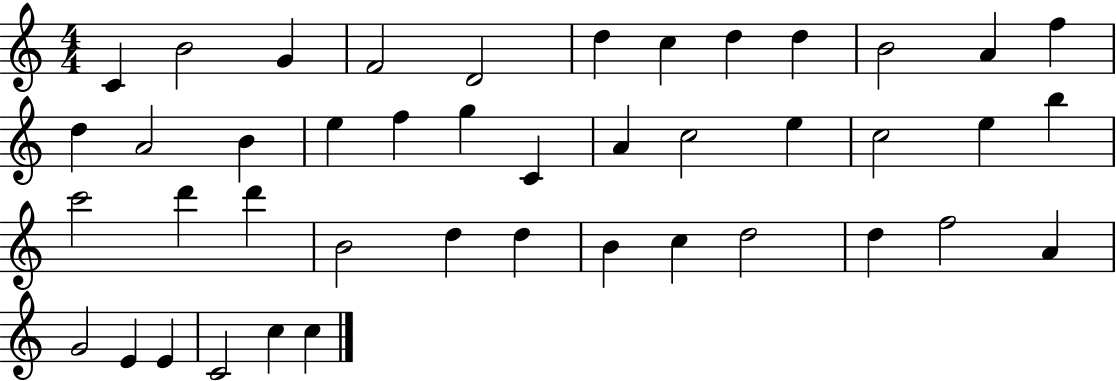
X:1
T:
M:4/4
L:1/8
K:C
C2 B4 G2 | F4 D4 | d2 c2 d2 d2 | B4 A2 f2 |
d2 A4 B2 | e2 f2 g2 C2 | A2 c4 e2 | c4 e2 b2 |
c'4 d'2 d'2 | B4 d2 d2 | B2 c2 d4 | d2 f4 A2 |
G4 E2 E2 | C4 c2 c2 |]